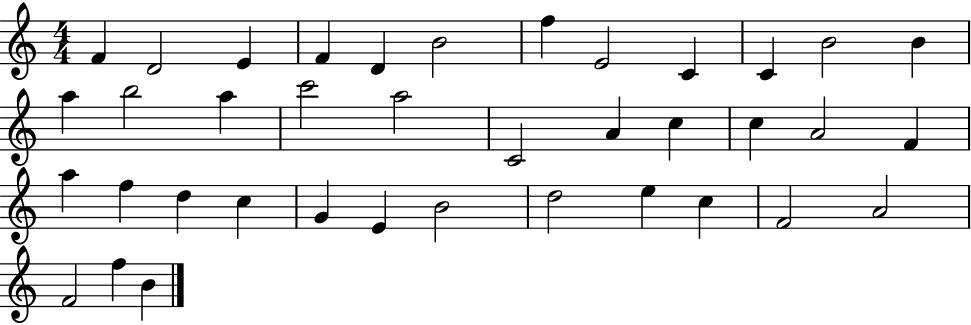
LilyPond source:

{
  \clef treble
  \numericTimeSignature
  \time 4/4
  \key c \major
  f'4 d'2 e'4 | f'4 d'4 b'2 | f''4 e'2 c'4 | c'4 b'2 b'4 | \break a''4 b''2 a''4 | c'''2 a''2 | c'2 a'4 c''4 | c''4 a'2 f'4 | \break a''4 f''4 d''4 c''4 | g'4 e'4 b'2 | d''2 e''4 c''4 | f'2 a'2 | \break f'2 f''4 b'4 | \bar "|."
}